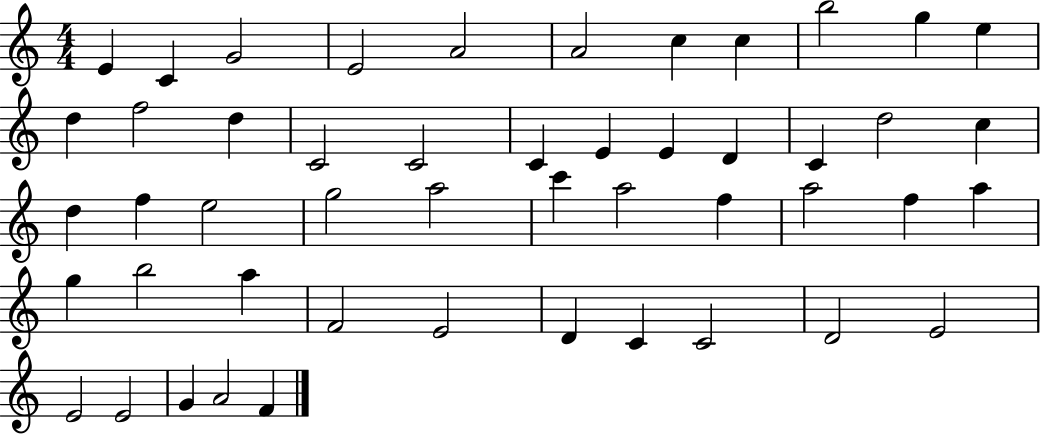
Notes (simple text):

E4/q C4/q G4/h E4/h A4/h A4/h C5/q C5/q B5/h G5/q E5/q D5/q F5/h D5/q C4/h C4/h C4/q E4/q E4/q D4/q C4/q D5/h C5/q D5/q F5/q E5/h G5/h A5/h C6/q A5/h F5/q A5/h F5/q A5/q G5/q B5/h A5/q F4/h E4/h D4/q C4/q C4/h D4/h E4/h E4/h E4/h G4/q A4/h F4/q